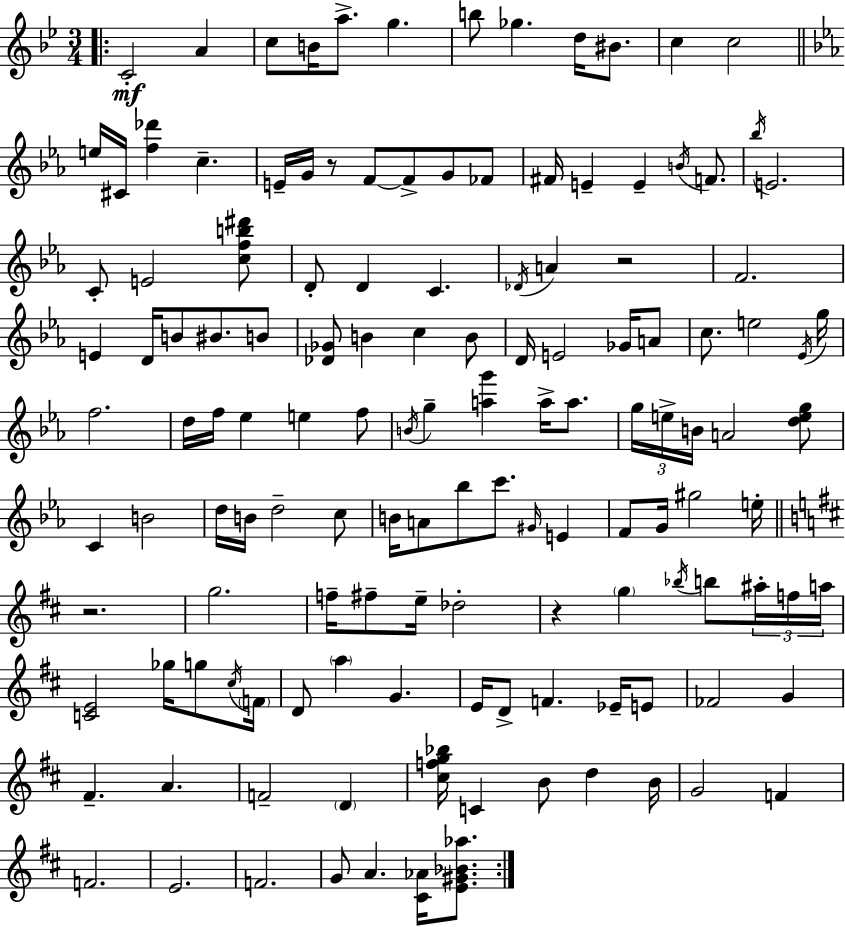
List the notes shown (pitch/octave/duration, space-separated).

C4/h A4/q C5/e B4/s A5/e. G5/q. B5/e Gb5/q. D5/s B#4/e. C5/q C5/h E5/s C#4/s [F5,Db6]/q C5/q. E4/s G4/s R/e F4/e F4/e G4/e Fb4/e F#4/s E4/q E4/q {B4/s} F4/e. {Bb5/s} E4/h. C4/e E4/h [C5,F5,B5,D#6]/e D4/e D4/q C4/q. {Db4/s} A4/q R/h F4/h. E4/q D4/s B4/e B#4/e. B4/e [Db4,Gb4]/e B4/q C5/q B4/e D4/s E4/h Gb4/s A4/e C5/e. E5/h {Eb4/s} G5/s F5/h. D5/s F5/s Eb5/q E5/q F5/e {B4/s} G5/q [A5,G6]/q A5/s A5/e. 3(G5/s E5/s B4/s) A4/h [D5,E5,G5]/e C4/q B4/h D5/s B4/s D5/h C5/e B4/s A4/e Bb5/e C6/e. {G#4/s} E4/q F4/e G4/s G#5/h E5/s R/h. G5/h. F5/s F#5/e E5/s Db5/h R/q G5/q {Bb5/s} B5/e 3(A#5/s F5/s A5/s) [C4,E4]/h Gb5/s G5/e {C#5/s} F4/s D4/e A5/q G4/q. E4/s D4/e F4/q. Eb4/s E4/e Fb4/h G4/q F#4/q. A4/q. F4/h D4/q [C#5,F5,G5,Bb5]/s C4/q B4/e D5/q B4/s G4/h F4/q F4/h. E4/h. F4/h. G4/e A4/q. [C#4,Ab4]/s [E4,G#4,Bb4,Ab5]/e.